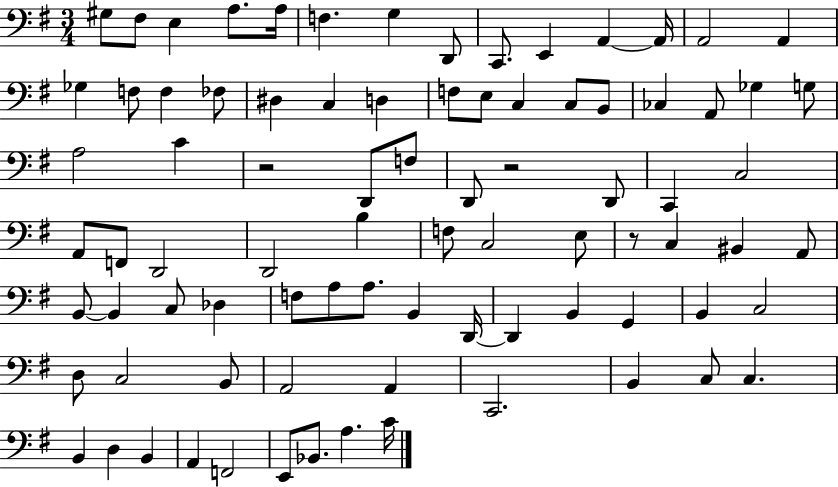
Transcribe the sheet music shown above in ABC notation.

X:1
T:
M:3/4
L:1/8
K:G clef=bass
^G, F, E,2 A,3/2 A,/2 | =F,3 G,2 D,, | C,,3/2 E,,2 A,,2- A,,/2 | A,,4 A,,2 |
_G,2 =F, =F,2 _F, | ^D,2 C,2 =D,2 | =F, E, C,2 C, B,, | _C,2 A,, _G,2 =G, |
A,4 C2 | z4 D,, =F, | D,, z4 D,, | C,,2 C,4 |
A,, =F,, D,,4 | D,,4 B,2 | =F, C,4 E, | z C,2 ^B,,2 A,, |
B,,- B,,2 C, _D,2 | =F, A, A,3/2 B,,2 D,,/2- | D,,2 B,,2 G,,2 | B,,2 C,4 |
D, C,4 B,, | A,,4 A,,2 | C,,6 | B,,2 C, C,3 |
B,,2 D,2 B,,2 | A,,2 =F,,4 | E,, _B,,3/2 A,3 C/2 |]